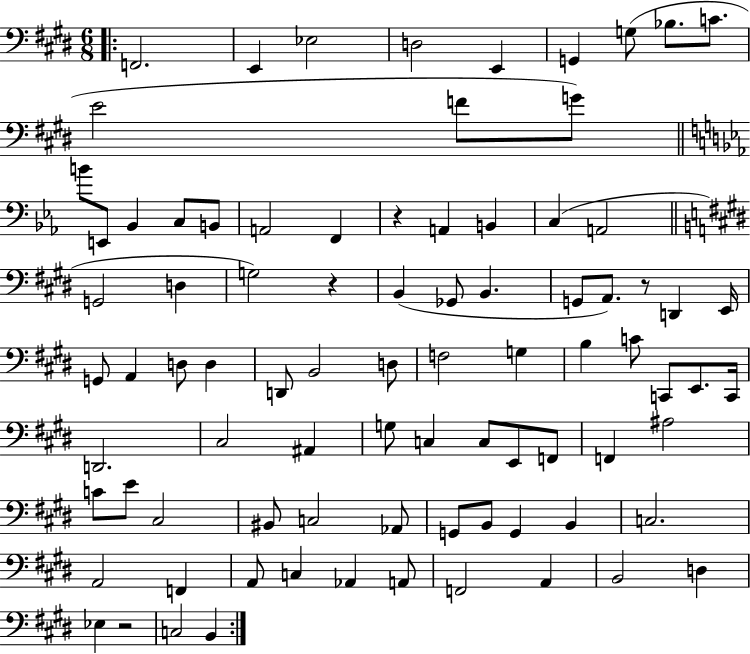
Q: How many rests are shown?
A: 4